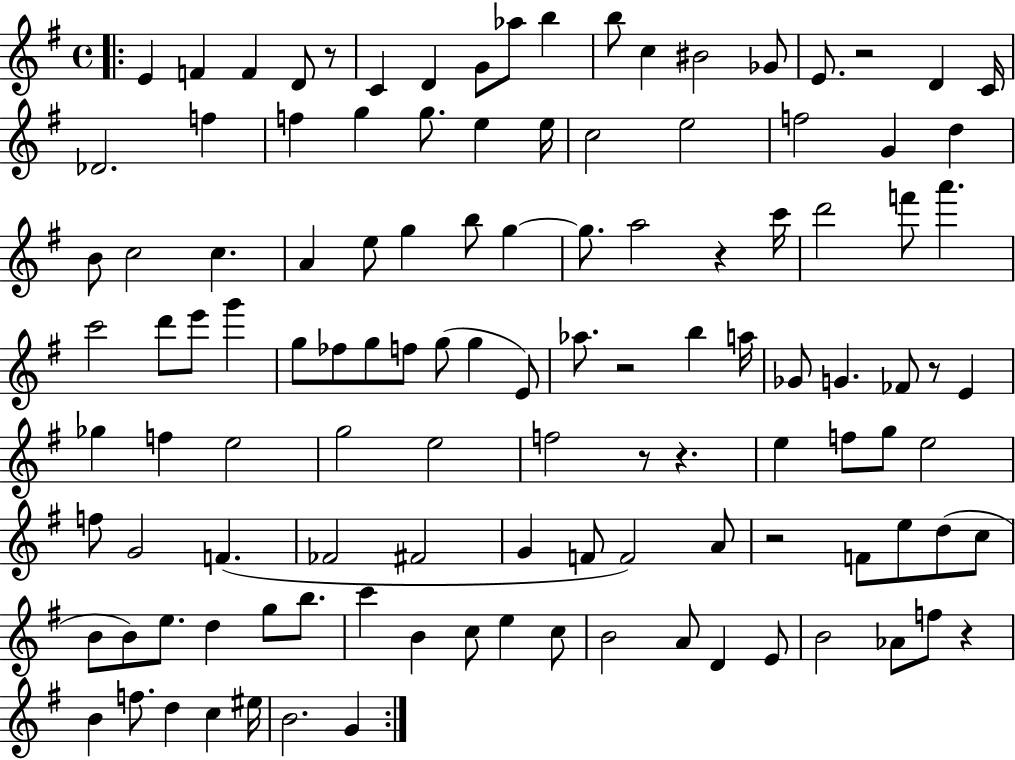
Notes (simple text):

E4/q F4/q F4/q D4/e R/e C4/q D4/q G4/e Ab5/e B5/q B5/e C5/q B#4/h Gb4/e E4/e. R/h D4/q C4/s Db4/h. F5/q F5/q G5/q G5/e. E5/q E5/s C5/h E5/h F5/h G4/q D5/q B4/e C5/h C5/q. A4/q E5/e G5/q B5/e G5/q G5/e. A5/h R/q C6/s D6/h F6/e A6/q. C6/h D6/e E6/e G6/q G5/e Fb5/e G5/e F5/e G5/e G5/q E4/e Ab5/e. R/h B5/q A5/s Gb4/e G4/q. Fb4/e R/e E4/q Gb5/q F5/q E5/h G5/h E5/h F5/h R/e R/q. E5/q F5/e G5/e E5/h F5/e G4/h F4/q. Fb4/h F#4/h G4/q F4/e F4/h A4/e R/h F4/e E5/e D5/e C5/e B4/e B4/e E5/e. D5/q G5/e B5/e. C6/q B4/q C5/e E5/q C5/e B4/h A4/e D4/q E4/e B4/h Ab4/e F5/e R/q B4/q F5/e. D5/q C5/q E#5/s B4/h. G4/q